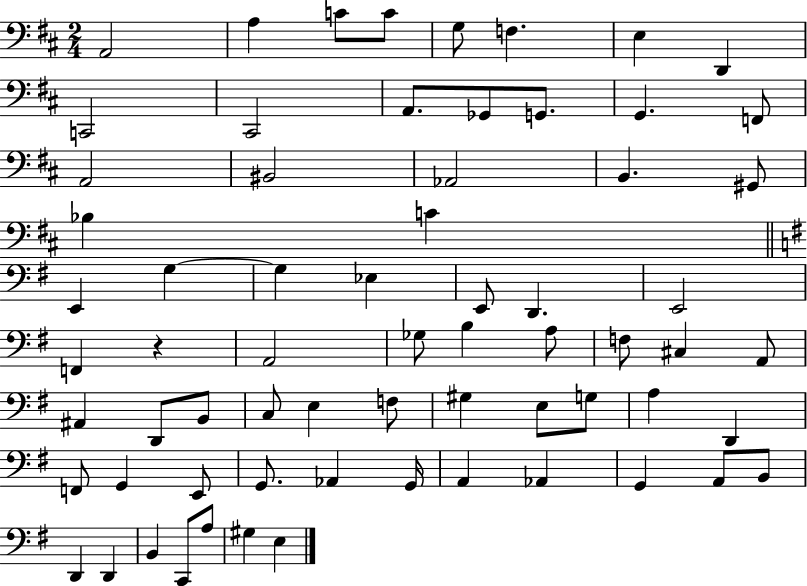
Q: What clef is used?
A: bass